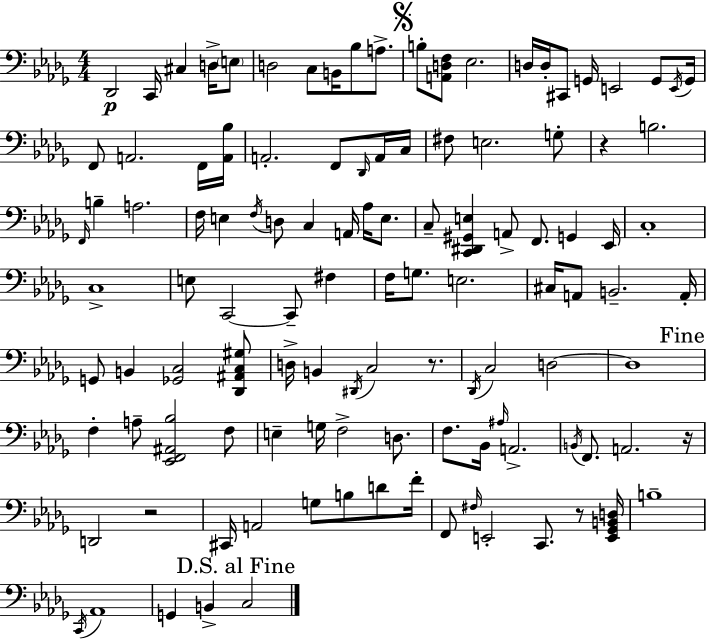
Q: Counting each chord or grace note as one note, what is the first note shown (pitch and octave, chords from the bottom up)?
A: Db2